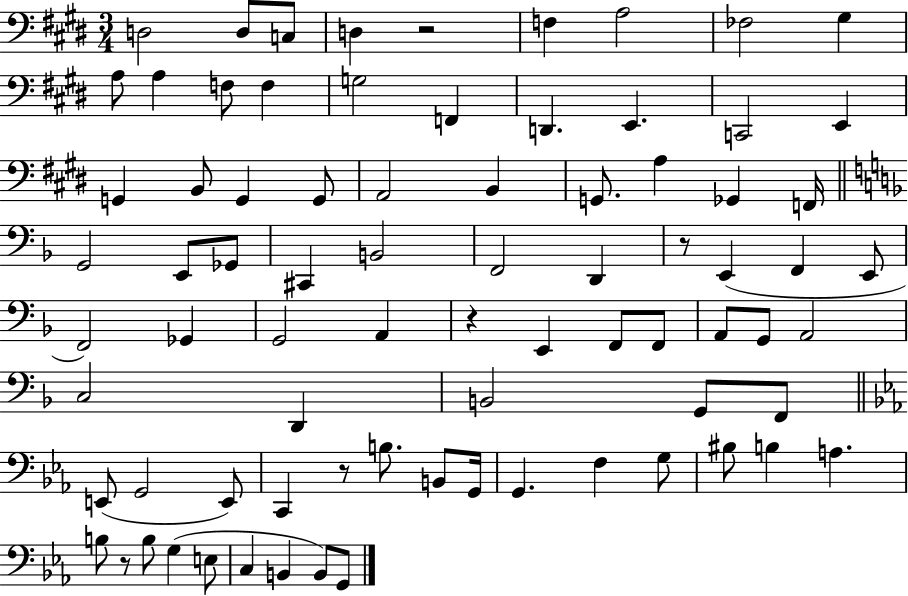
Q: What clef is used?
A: bass